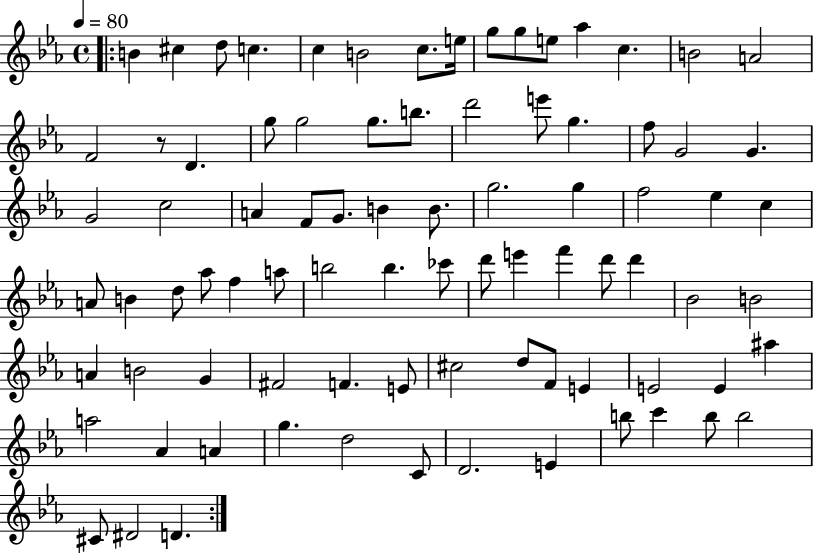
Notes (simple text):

B4/q C#5/q D5/e C5/q. C5/q B4/h C5/e. E5/s G5/e G5/e E5/e Ab5/q C5/q. B4/h A4/h F4/h R/e D4/q. G5/e G5/h G5/e. B5/e. D6/h E6/e G5/q. F5/e G4/h G4/q. G4/h C5/h A4/q F4/e G4/e. B4/q B4/e. G5/h. G5/q F5/h Eb5/q C5/q A4/e B4/q D5/e Ab5/e F5/q A5/e B5/h B5/q. Cb6/e D6/e E6/q F6/q D6/e D6/q Bb4/h B4/h A4/q B4/h G4/q F#4/h F4/q. E4/e C#5/h D5/e F4/e E4/q E4/h E4/q A#5/q A5/h Ab4/q A4/q G5/q. D5/h C4/e D4/h. E4/q B5/e C6/q B5/e B5/h C#4/e D#4/h D4/q.